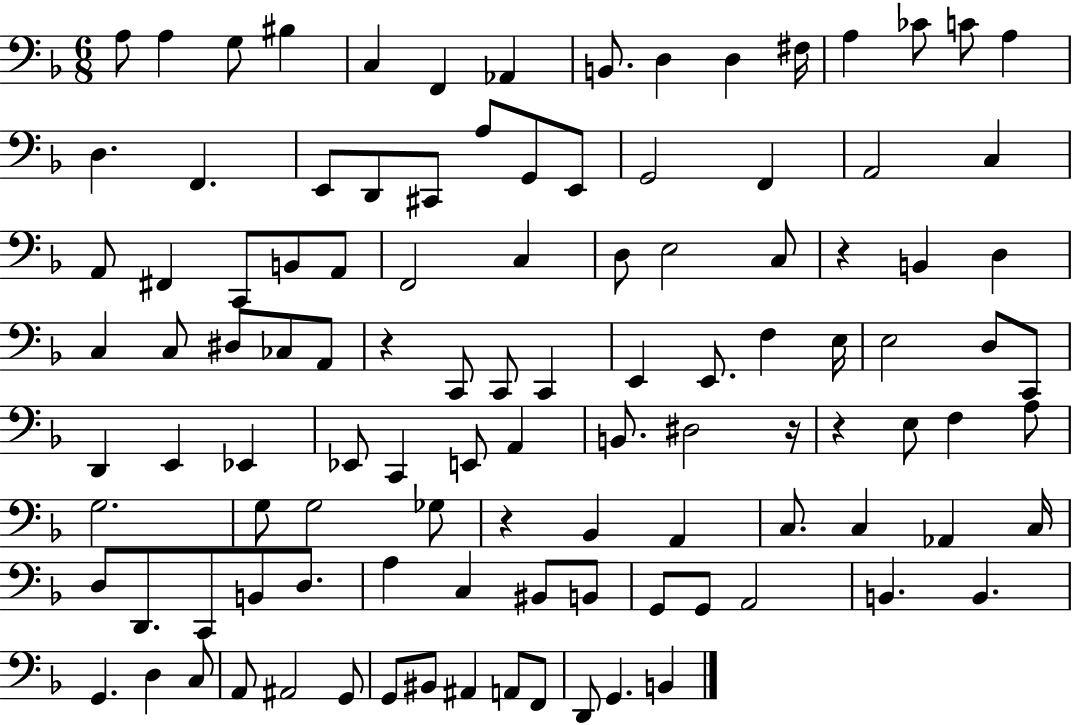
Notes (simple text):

A3/e A3/q G3/e B#3/q C3/q F2/q Ab2/q B2/e. D3/q D3/q F#3/s A3/q Cb4/e C4/e A3/q D3/q. F2/q. E2/e D2/e C#2/e A3/e G2/e E2/e G2/h F2/q A2/h C3/q A2/e F#2/q C2/e B2/e A2/e F2/h C3/q D3/e E3/h C3/e R/q B2/q D3/q C3/q C3/e D#3/e Cb3/e A2/e R/q C2/e C2/e C2/q E2/q E2/e. F3/q E3/s E3/h D3/e C2/e D2/q E2/q Eb2/q Eb2/e C2/q E2/e A2/q B2/e. D#3/h R/s R/q E3/e F3/q A3/e G3/h. G3/e G3/h Gb3/e R/q Bb2/q A2/q C3/e. C3/q Ab2/q C3/s D3/e D2/e. C2/e B2/e D3/e. A3/q C3/q B#2/e B2/e G2/e G2/e A2/h B2/q. B2/q. G2/q. D3/q C3/e A2/e A#2/h G2/e G2/e B#2/e A#2/q A2/e F2/e D2/e G2/q. B2/q